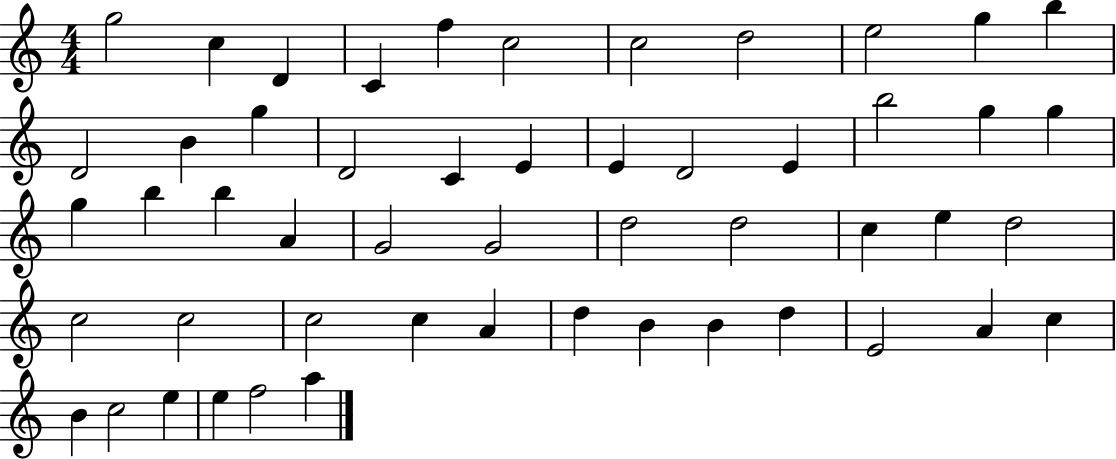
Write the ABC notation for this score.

X:1
T:
M:4/4
L:1/8
K:C
g4 c2 D2 | C2 f2 c4 | c4 d4 | e4 g2 b2 |
D4 B2 g2 | D4 C2 E2 | E2 D4 E2 | b4 g2 g2 |
g2 b2 b2 A2 | G4 G4 | d4 d4 | c2 e2 d4 |
c4 c4 | c4 c2 A2 | d2 B2 B2 d2 | E4 A2 c2 |
B2 c4 e2 | e2 f4 a2 |]